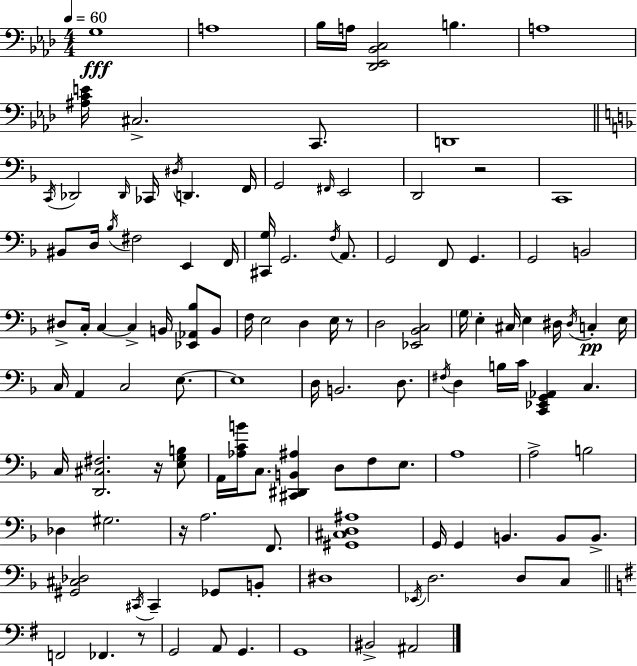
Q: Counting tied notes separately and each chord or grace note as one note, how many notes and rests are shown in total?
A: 119